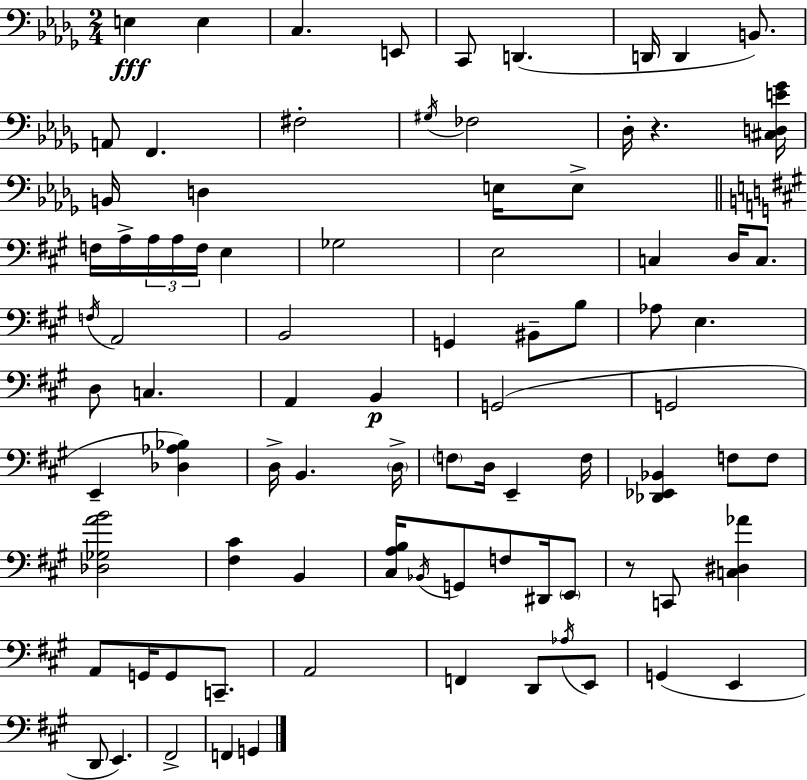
E3/q E3/q C3/q. E2/e C2/e D2/q. D2/s D2/q B2/e. A2/e F2/q. F#3/h {G#3/s} Fb3/h Db3/s R/q. [C#3,D3,E4,Gb4]/s B2/s D3/q E3/s E3/e F3/s A3/s 3(A3/s A3/s F3/s) E3/q Gb3/h E3/h C3/q D3/s C3/e. {F3/s} A2/h B2/h G2/q B#2/e B3/e Ab3/e E3/q. D3/e C3/q. A2/q B2/q G2/h G2/h E2/q [Db3,Ab3,Bb3]/q D3/s B2/q. D3/s F3/e D3/s E2/q F3/s [Db2,Eb2,Bb2]/q F3/e F3/e [Db3,Gb3,A4,B4]/h [F#3,C#4]/q B2/q [C#3,A3,B3]/s {Bb2/s} G2/e F3/e D#2/s E2/e R/e C2/e [C3,D#3,Ab4]/q A2/e G2/s G2/e C2/e. A2/h F2/q D2/e {Ab3/s} E2/e G2/q E2/q D2/e E2/q. F#2/h F2/q G2/q